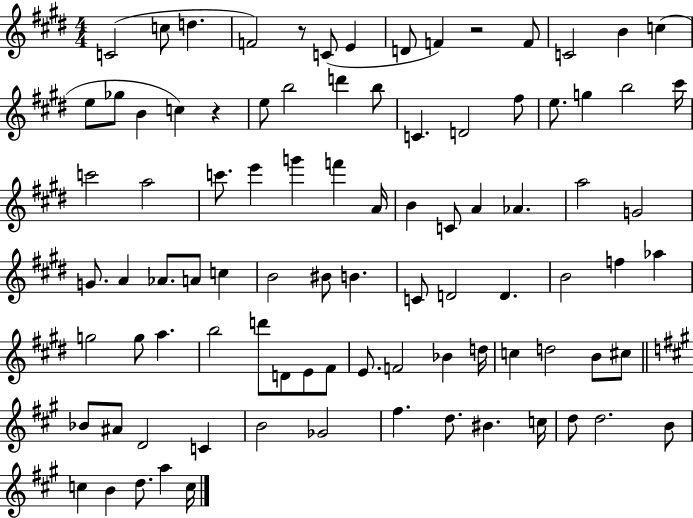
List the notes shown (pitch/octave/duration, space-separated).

C4/h C5/e D5/q. F4/h R/e C4/e E4/q D4/e F4/q R/h F4/e C4/h B4/q C5/q E5/e Gb5/e B4/q C5/q R/q E5/e B5/h D6/q B5/e C4/q. D4/h F#5/e E5/e. G5/q B5/h C#6/s C6/h A5/h C6/e. E6/q G6/q F6/q A4/s B4/q C4/e A4/q Ab4/q. A5/h G4/h G4/e. A4/q Ab4/e. A4/e C5/q B4/h B#4/e B4/q. C4/e D4/h D4/q. B4/h F5/q Ab5/q G5/h G5/e A5/q. B5/h D6/e D4/e E4/e F#4/e E4/e. F4/h Bb4/q D5/s C5/q D5/h B4/e C#5/e Bb4/e A#4/e D4/h C4/q B4/h Gb4/h F#5/q. D5/e. B#4/q. C5/s D5/e D5/h. B4/e C5/q B4/q D5/e. A5/q C5/s